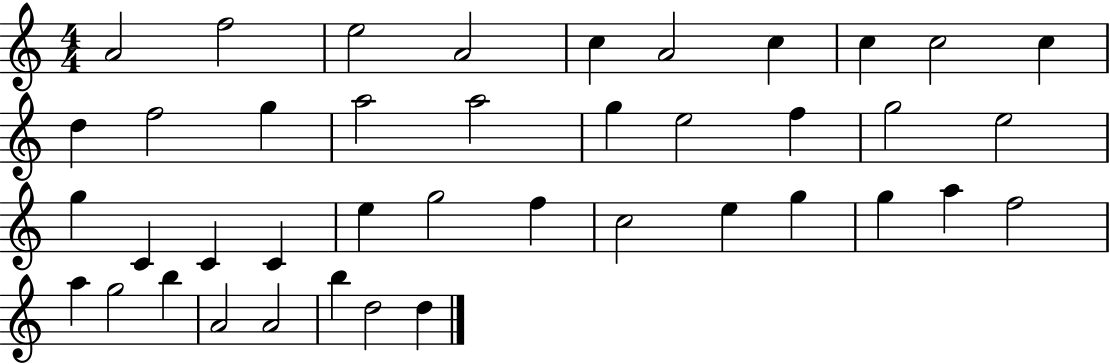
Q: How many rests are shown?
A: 0